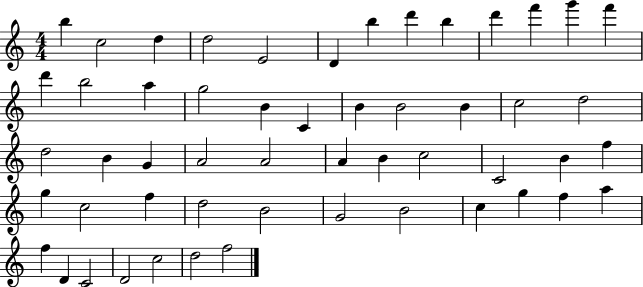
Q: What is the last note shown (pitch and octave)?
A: F5